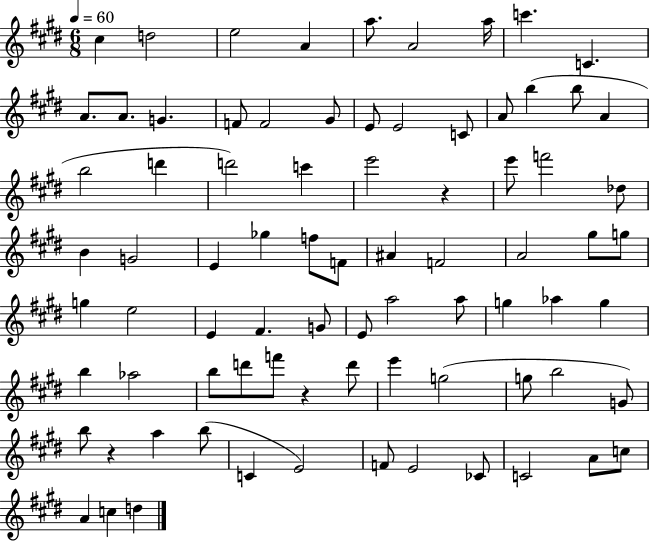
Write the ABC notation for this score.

X:1
T:
M:6/8
L:1/8
Q:1/4=60
K:E
c2 =d4 | e4 A2 | a3/2 A4 a/2 | =c'3 =C3 |
A3/2 A3/2 =G3 | =F =F4 G | E E4 =C | A (b2 b A2 |
b4 =d'2 | =d'4) =c'2 | e'4 z2 | e' =f'4 _d |
B2 =G4 | E2 _g2 =f =F | ^A2 =F4 | A4 g =g |
=g2 e4 | E2 F3 =G | E a4 a | =g2 _a2 =g2 |
b2 _a4 | b =d' =f' z2 =d' | e'2 (=g4 | =g b4 =G) |
b z2 a2 (b | =C2 E4) | =F E4 _C | =C4 A =c |
A2 =c2 =d2 |]